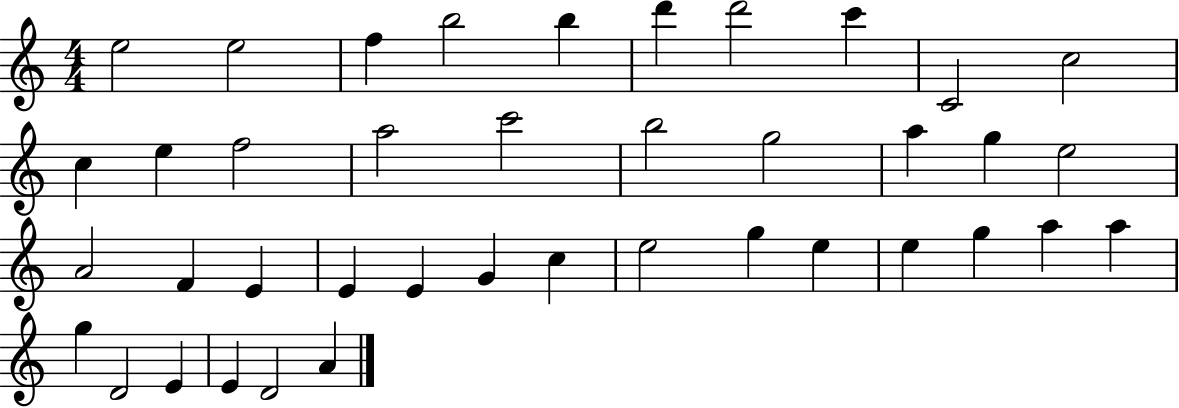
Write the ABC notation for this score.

X:1
T:
M:4/4
L:1/8
K:C
e4 e4 | f2 b4 b2 | d'2 d'4 c'2 | C4 c4 |
c2 e2 f4 | a4 c'4 | b4 g4 | a2 g2 e4 |
A4 F2 E2 | E2 E2 G2 c2 | e4 g2 e2 | e2 g2 a2 a2 |
g2 D4 E2 | E2 D4 A2 |]